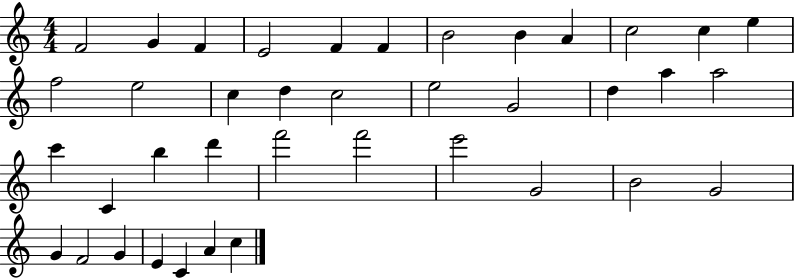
F4/h G4/q F4/q E4/h F4/q F4/q B4/h B4/q A4/q C5/h C5/q E5/q F5/h E5/h C5/q D5/q C5/h E5/h G4/h D5/q A5/q A5/h C6/q C4/q B5/q D6/q F6/h F6/h E6/h G4/h B4/h G4/h G4/q F4/h G4/q E4/q C4/q A4/q C5/q